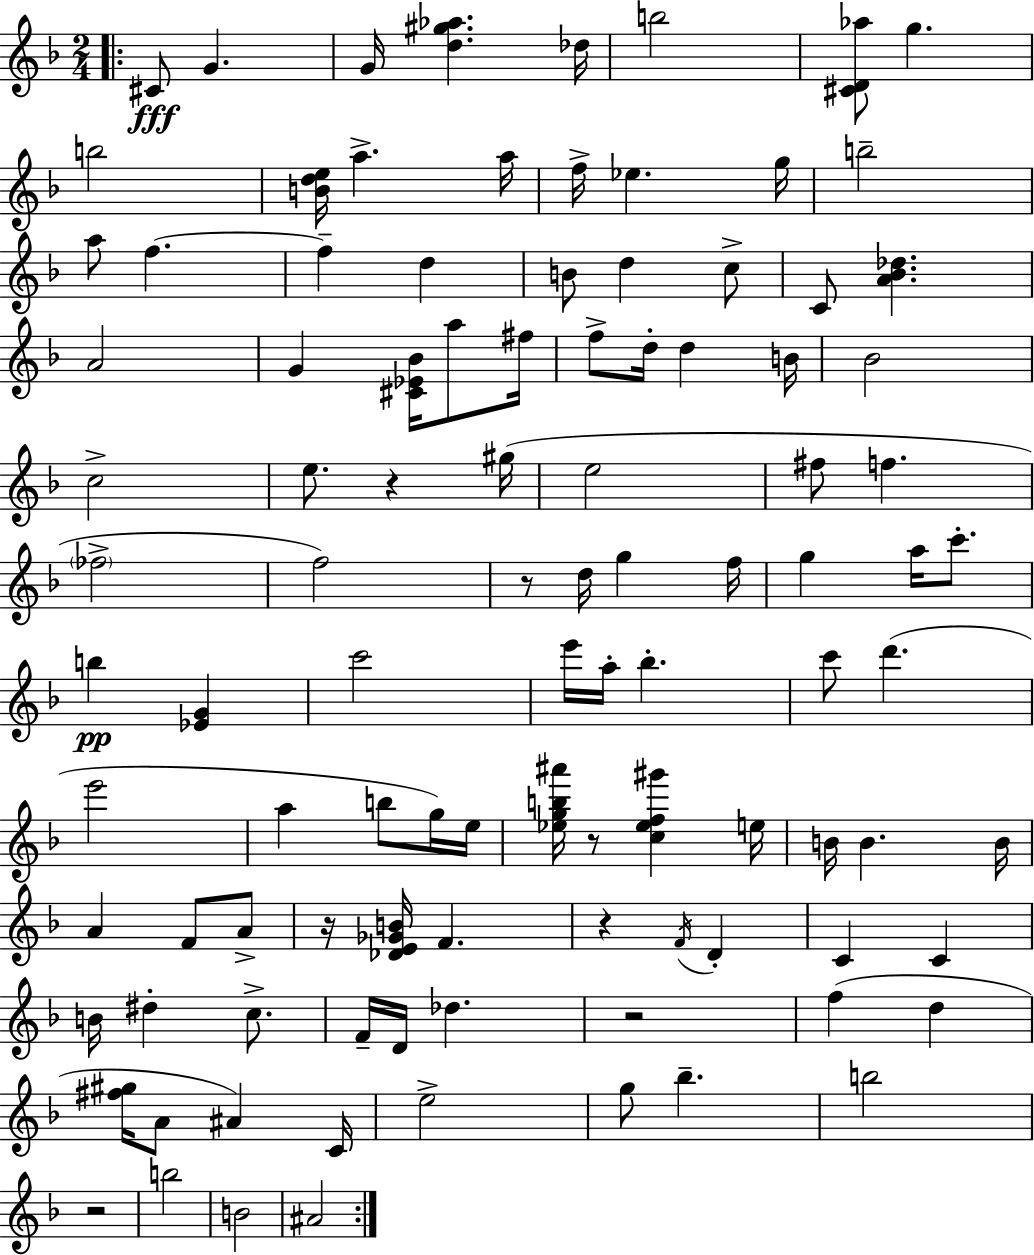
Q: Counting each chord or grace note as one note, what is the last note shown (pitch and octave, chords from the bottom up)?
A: A#4